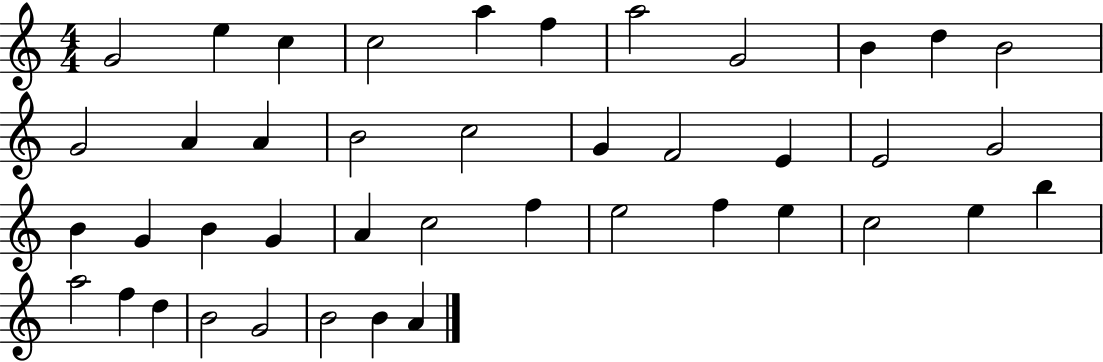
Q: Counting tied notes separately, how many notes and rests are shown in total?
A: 42